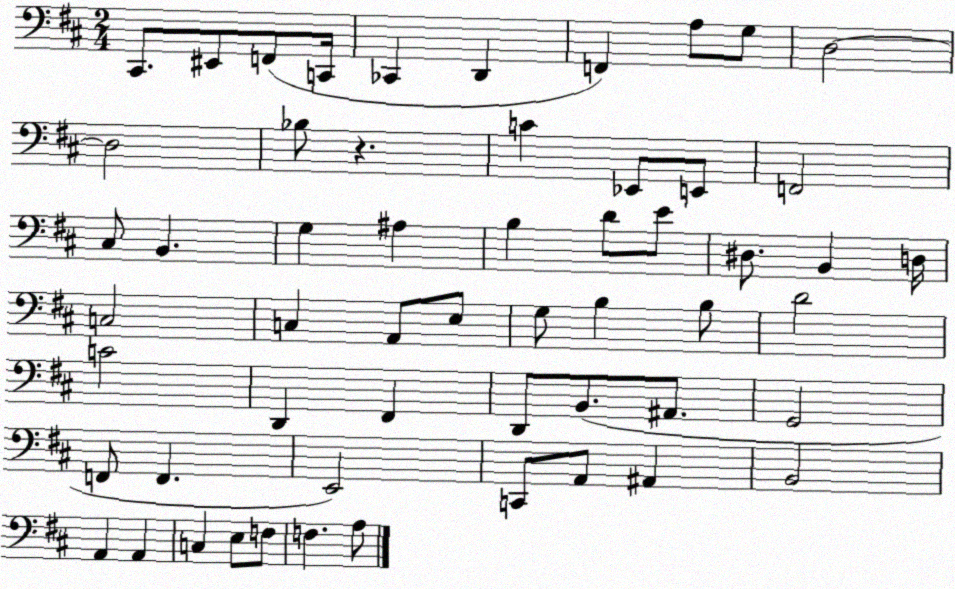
X:1
T:
M:2/4
L:1/8
K:D clef=bass
C,,3/2 ^E,, (=F,, =C,,/2 | _C,,2 D,,2 | =F,,2) A, G, | D,4- |
D,4 | _B, z3 | =C2 _E,, =E,, | =F,,4 |
C, B,,3 | G,2 ^A,2 | B,2 D E | ^D,3/2 B,,2 =D,/2 |
=C,4 | =C,2 A,, E, | G, B,2 B, | D4 |
=C4 | D,,2 F,,2 | D,, (B,,3/2 ^A,,3/2 | G,,4 |
=F,, =F,,3 | E,,4) | =C,, A,, ^A,,2 | B,,4 |
A,,2 A,,2 | =C,2 E, =F, | =F,3 A, |]